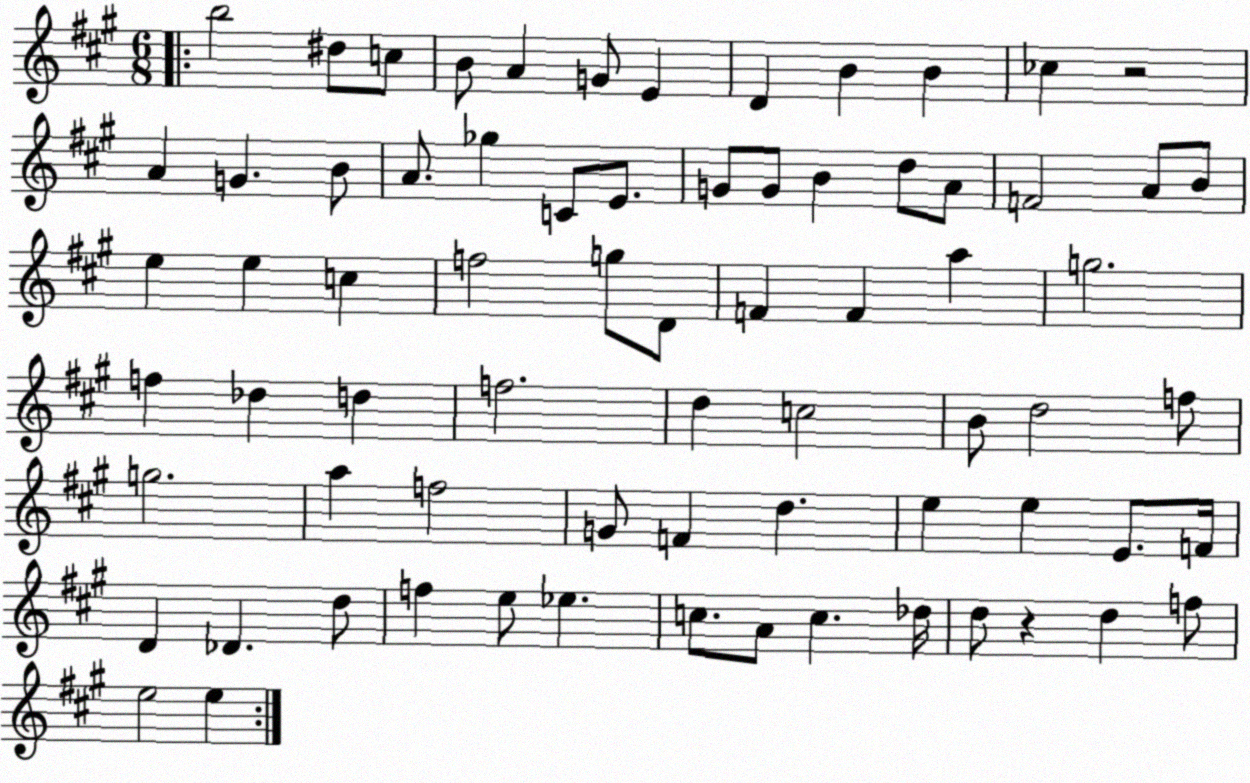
X:1
T:
M:6/8
L:1/8
K:A
|: b4 ^d =c | B A2 =G E2 | D2 B2 B2 | _c2 z4 |
A2 =G3 B | A3/2 _g2 =C E3/2 | =G =G B2 d A | =F4 A B |
e2 e2 =c2 | =f4 =g D | =F2 =F2 a2 | =g6 |
=f2 _d2 =d2 | =f6 | d2 =c4 | B d4 =f |
=g6 | a2 =f4 | =G =F2 d3 | e2 e2 E3/2 =F/2 |
D2 _D3 =d | =f2 e _e3 | =c3/2 A =c3 _d/2 | d z2 d2 =f |
e4 e2 :|